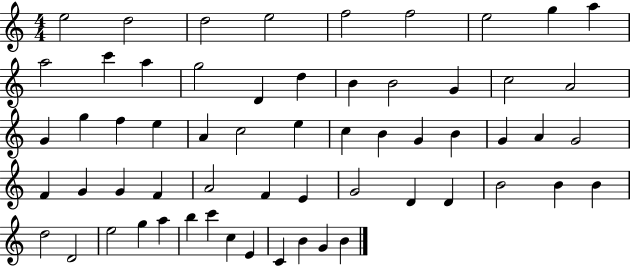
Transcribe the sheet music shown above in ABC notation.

X:1
T:
M:4/4
L:1/8
K:C
e4 d4 | d4 e4 | f4 f4 | e4 g2 a2 |
a4 c'2 a2 | g4 D2 d2 | B2 B4 G2 | c4 A4 |
G2 g2 f2 e2 | A2 c4 e2 | c2 B2 G2 B2 | G2 A2 G4 |
F2 G2 G2 F2 | A4 F2 E2 | G4 D2 D2 | B4 B2 B2 |
d4 D4 | e4 g2 a2 | b2 c'2 c2 E2 | C2 B2 G2 B2 |]